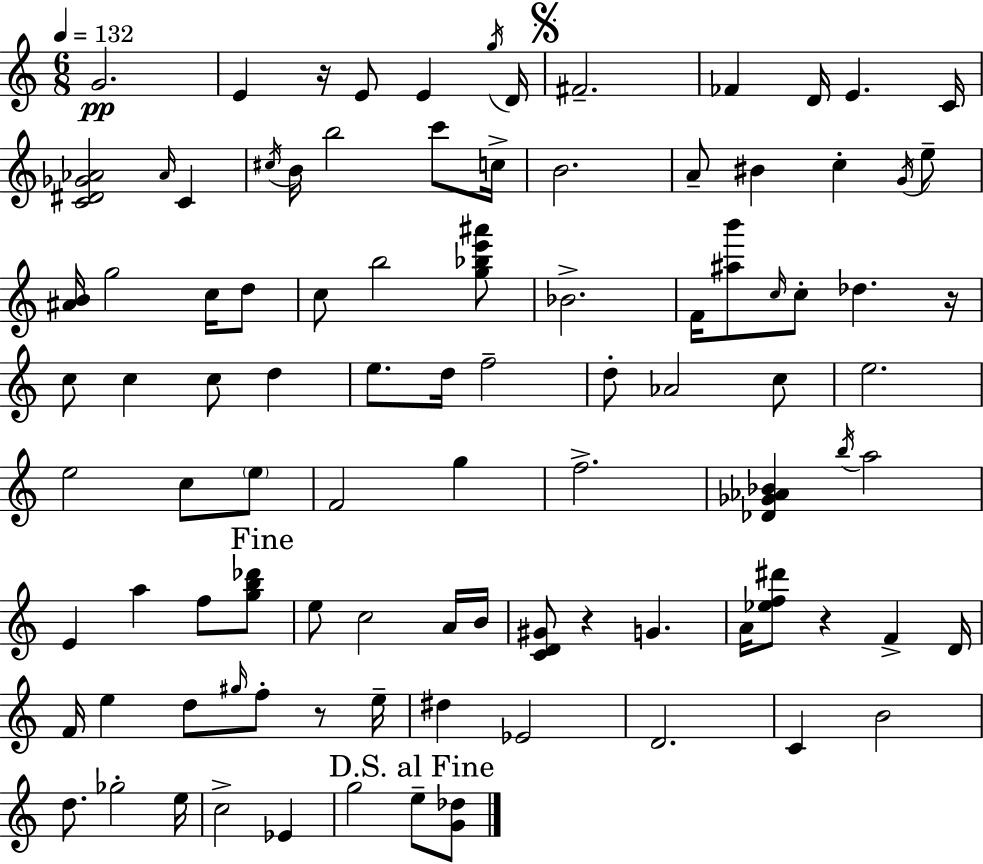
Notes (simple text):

G4/h. E4/q R/s E4/e E4/q {G5/s} D4/s F#4/h. Fb4/q D4/s E4/q. C4/s [C4,D#4,Gb4,Ab4]/h {Ab4/s} C4/q {C#5/s} B4/s B5/h C6/e C5/s B4/h. A4/e B#4/q C5/q {G4/s} E5/e [A#4,B4]/s G5/h C5/s D5/e C5/e B5/h [G5,Bb5,E6,A#6]/e Bb4/h. F4/s [A#5,B6]/e {C5/s} C5/e Db5/q. R/s C5/e C5/q C5/e D5/q E5/e. D5/s F5/h D5/e Ab4/h C5/e E5/h. E5/h C5/e E5/e F4/h G5/q F5/h. [Db4,Gb4,Ab4,Bb4]/q {B5/s} A5/h E4/q A5/q F5/e [G5,B5,Db6]/e E5/e C5/h A4/s B4/s [C4,D4,G#4]/e R/q G4/q. A4/s [Eb5,F5,D#6]/e R/q F4/q D4/s F4/s E5/q D5/e {G#5/s} F5/e R/e E5/s D#5/q Eb4/h D4/h. C4/q B4/h D5/e. Gb5/h E5/s C5/h Eb4/q G5/h E5/e [G4,Db5]/e